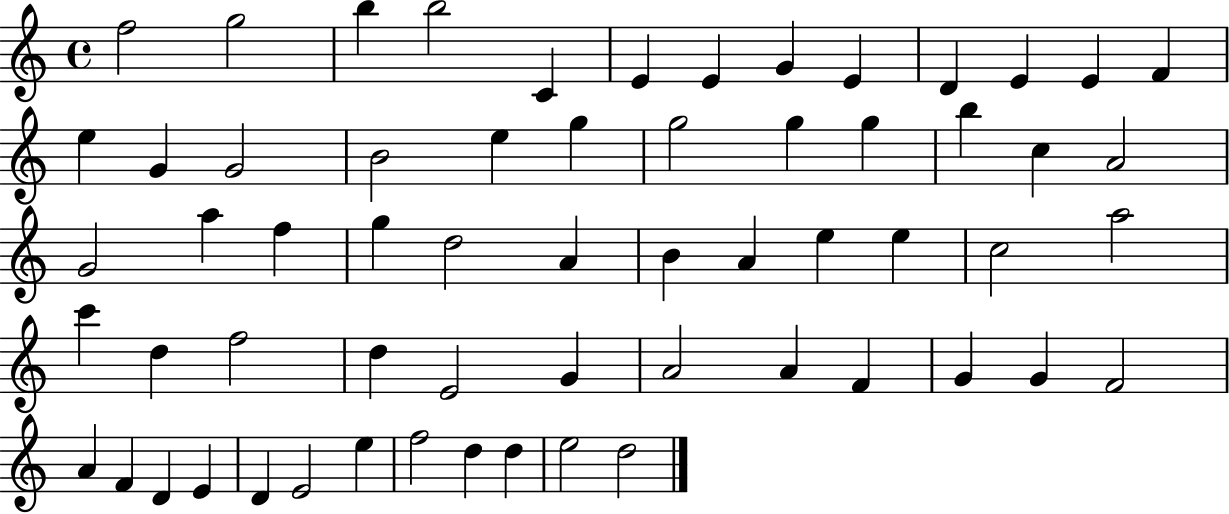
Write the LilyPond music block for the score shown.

{
  \clef treble
  \time 4/4
  \defaultTimeSignature
  \key c \major
  f''2 g''2 | b''4 b''2 c'4 | e'4 e'4 g'4 e'4 | d'4 e'4 e'4 f'4 | \break e''4 g'4 g'2 | b'2 e''4 g''4 | g''2 g''4 g''4 | b''4 c''4 a'2 | \break g'2 a''4 f''4 | g''4 d''2 a'4 | b'4 a'4 e''4 e''4 | c''2 a''2 | \break c'''4 d''4 f''2 | d''4 e'2 g'4 | a'2 a'4 f'4 | g'4 g'4 f'2 | \break a'4 f'4 d'4 e'4 | d'4 e'2 e''4 | f''2 d''4 d''4 | e''2 d''2 | \break \bar "|."
}